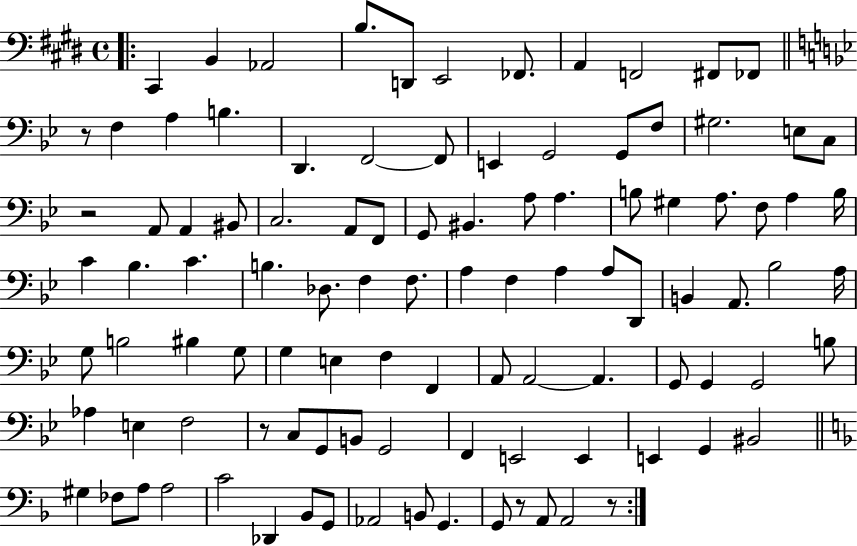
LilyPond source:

{
  \clef bass
  \time 4/4
  \defaultTimeSignature
  \key e \major
  \repeat volta 2 { \bar ".|:" cis,4 b,4 aes,2 | b8. d,8 e,2 fes,8. | a,4 f,2 fis,8 fes,8 | \bar "||" \break \key bes \major r8 f4 a4 b4. | d,4. f,2~ f,8 | e,4 g,2 g,8 f8 | gis2. e8 c8 | \break r2 a,8 a,4 bis,8 | c2. a,8 f,8 | g,8 bis,4. a8 a4. | b8 gis4 a8. f8 a4 b16 | \break c'4 bes4. c'4. | b4. des8. f4 f8. | a4 f4 a4 a8 d,8 | b,4 a,8. bes2 a16 | \break g8 b2 bis4 g8 | g4 e4 f4 f,4 | a,8 a,2~ a,4. | g,8 g,4 g,2 b8 | \break aes4 e4 f2 | r8 c8 g,8 b,8 g,2 | f,4 e,2 e,4 | e,4 g,4 bis,2 | \break \bar "||" \break \key f \major gis4 fes8 a8 a2 | c'2 des,4 bes,8 g,8 | aes,2 b,8 g,4. | g,8 r8 a,8 a,2 r8 | \break }
}